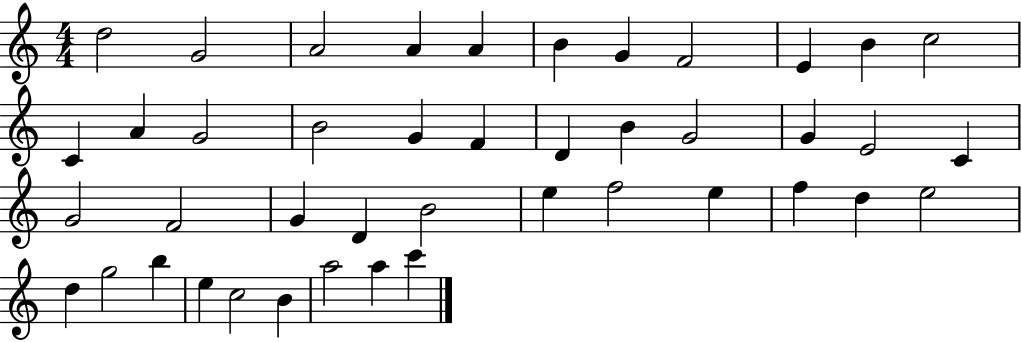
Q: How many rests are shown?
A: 0